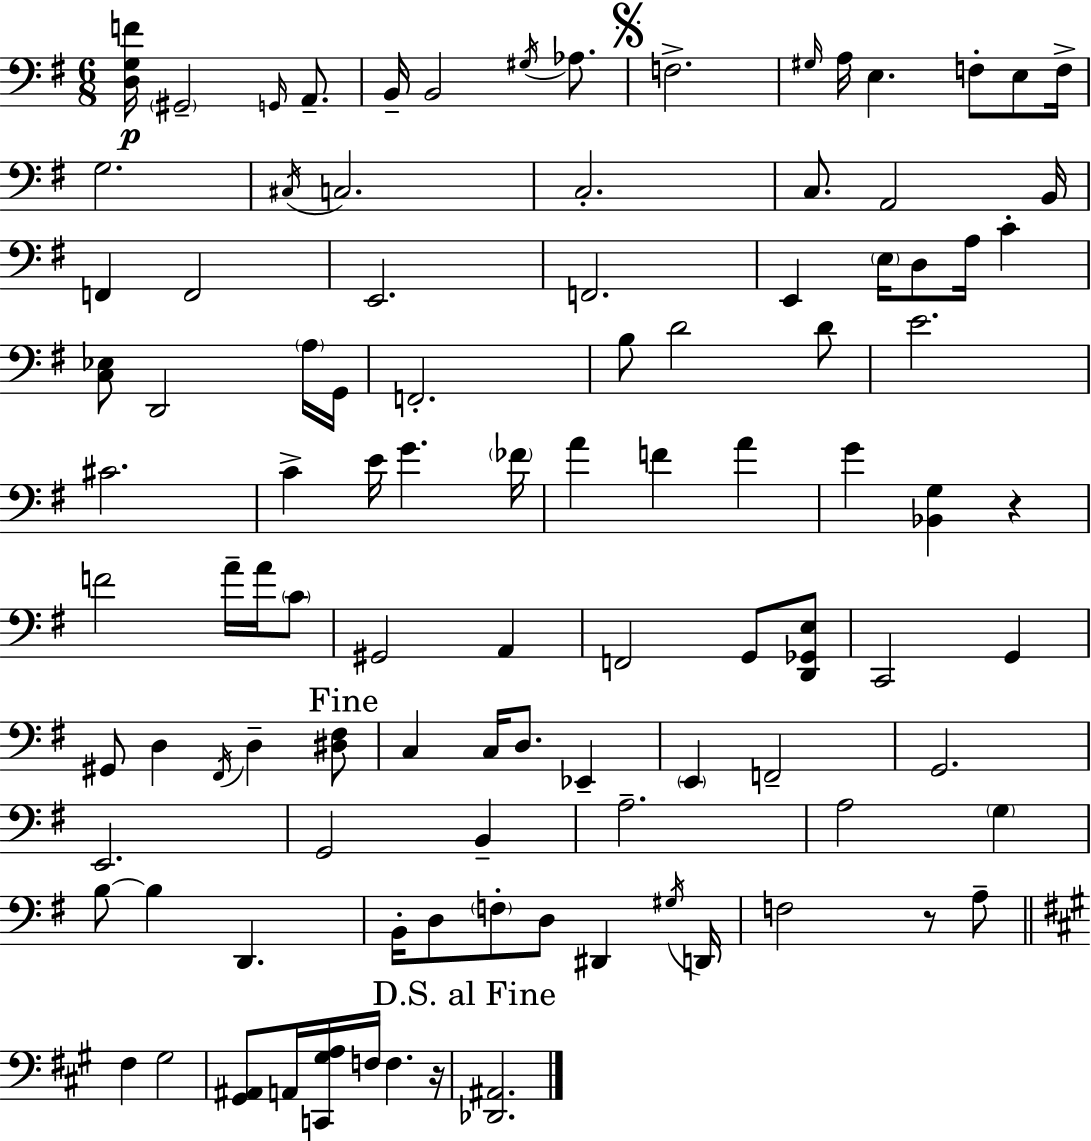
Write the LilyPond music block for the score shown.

{
  \clef bass
  \numericTimeSignature
  \time 6/8
  \key g \major
  <d g f'>16\p \parenthesize gis,2-- \grace { g,16 } a,8.-- | b,16-- b,2 \acciaccatura { gis16 } aes8. | \mark \markup { \musicglyph "scripts.segno" } f2.-> | \grace { gis16 } a16 e4. f8-. e8 f16-> | \break g2. | \acciaccatura { cis16 } c2. | c2.-. | c8. a,2 b,16 | \break f,4 f,2 | e,2. | f,2. | e,4 \parenthesize e16 d8 a16 c'4-. | \break <c ees>8 d,2 \parenthesize a16 g,16 | f,2.-. | b8 d'2 d'8 | e'2. | \break cis'2. | c'4-> e'16 g'4. \parenthesize fes'16 | a'4 f'4 a'4 | g'4 <bes, g>4 r4 | \break f'2 a'16-- a'16 \parenthesize c'8 | gis,2 a,4 | f,2 g,8 <d, ges, e>8 | c,2 g,4 | \break gis,8 d4 \acciaccatura { fis,16 } d4-- <dis fis>8 | \once \override Score.RehearsalMark.break-visibility = #begin-of-line-invisible \once \override Score.RehearsalMark.self-alignment-X = #RIGHT \mark "Fine" c4 c16 d8. ees,4-- | \parenthesize e,4 f,2-- | g,2. | \break e,2. | g,2 b,4-- | a2.-- | a2 \parenthesize g4 | \break b8~ b4 d,4. | b,16-. d8 \parenthesize f8-. d8 dis,4 \acciaccatura { gis16 } d,16 | f2 r8 a8-- | \bar "||" \break \key a \major fis4 gis2 | <gis, ais,>8 a,16 <c, gis a>16 f16 f4. r16 | <des, ais,>2. | \once \override Score.RehearsalMark.break-visibility = #begin-of-line-invisible \once \override Score.RehearsalMark.self-alignment-X = #RIGHT \mark "D.S. al Fine" \bar "|."
}